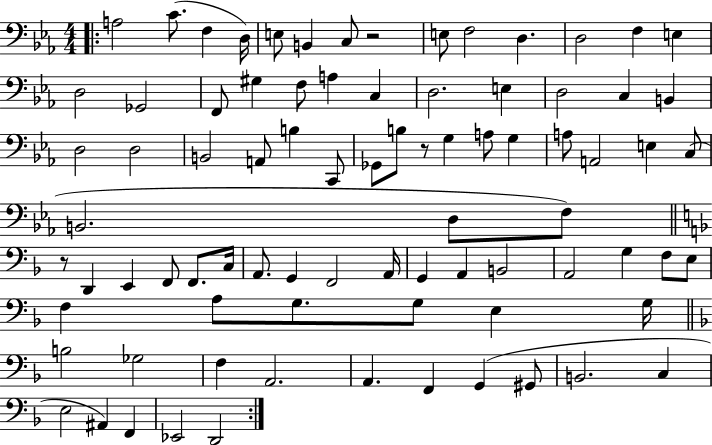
X:1
T:
M:4/4
L:1/8
K:Eb clef=bass
|: =A,4 (C3/2 F,2 D,/2) | =E, =B,,2 C, z4 | =E, F,4 D,3 | D,4 F,2 =E,2 |
D,4 _G,,4 | F,, ^G,2 F, =A,2 C,2 | D,6 =E,2 | D,4 C,2 =B,,2 |
D,4 D,4 | =B,,4 =A,, =B,2 C,, | _G,, =B, z =G,2 =A, =G,2 | =A, =A,,4 =E,2 (C, |
=B,,6 D, F,) ||
K:F clef=bass
z D,,2 E,,2 F,, F,,3/2 C,/2 | A,,3/2 G,,2 F,,4 A,,/2 | G,,2 A,,2 =B,,4 | A,,4 G,2 F, E, |
F,2 A, G,3/2 G, E,2 G,/2 ||
K:F clef=bass
=B,4 _G,4 | F,2 A,,6 | A,,3 F,,2 (G,,2 ^G,, | =B,,6 C,2 |
E,4 ^A,,2) F,,2 | _E,,4 D,,4 :|